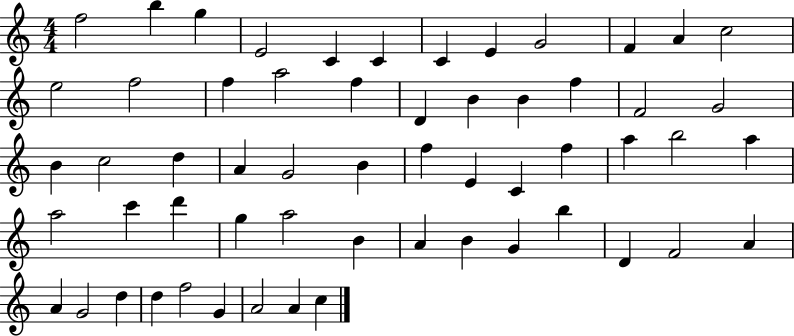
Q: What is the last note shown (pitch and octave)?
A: C5